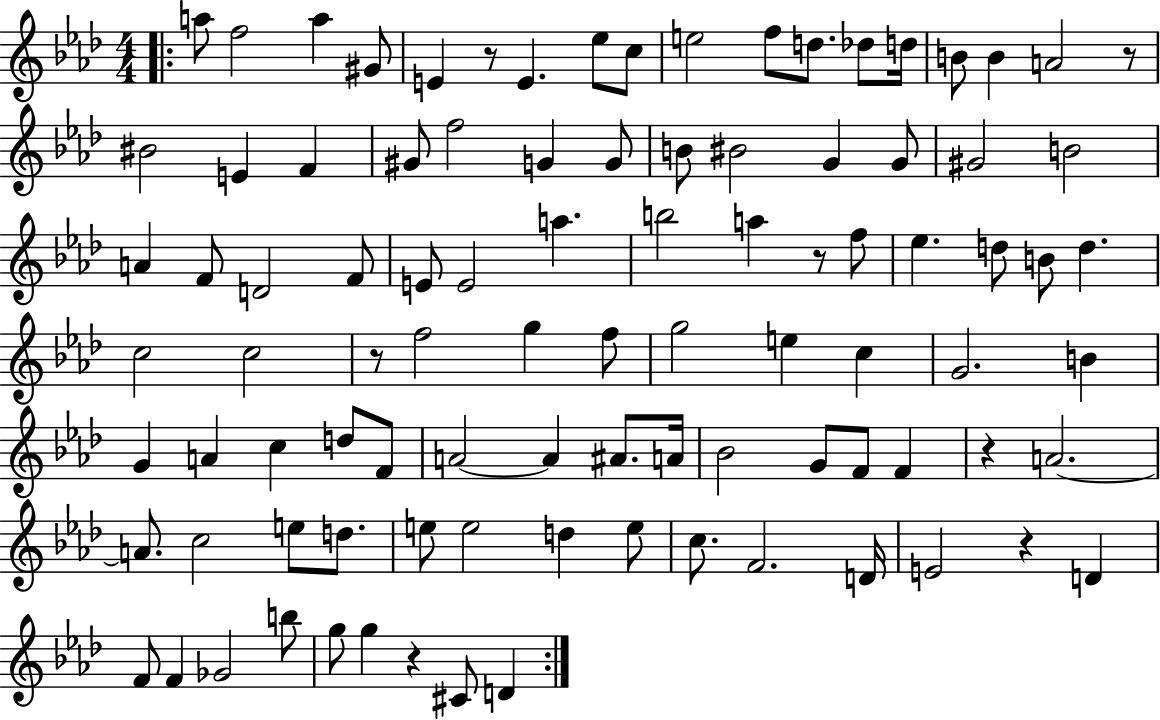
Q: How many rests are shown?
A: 7